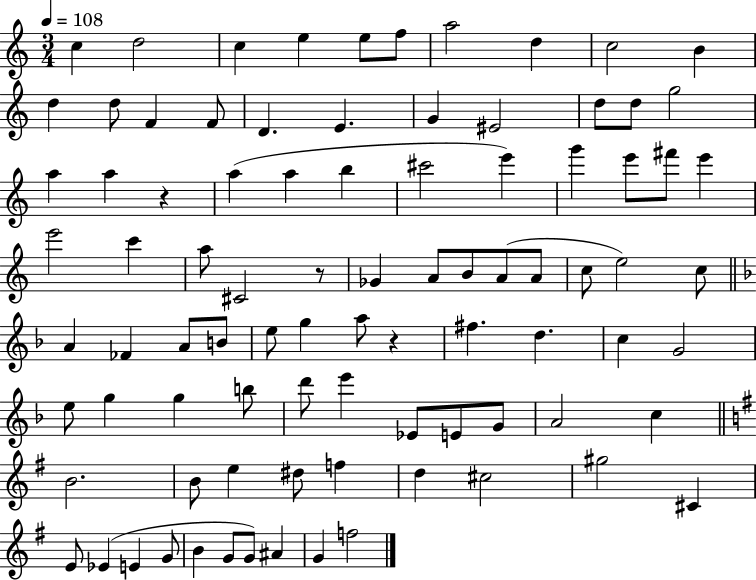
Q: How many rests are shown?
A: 3